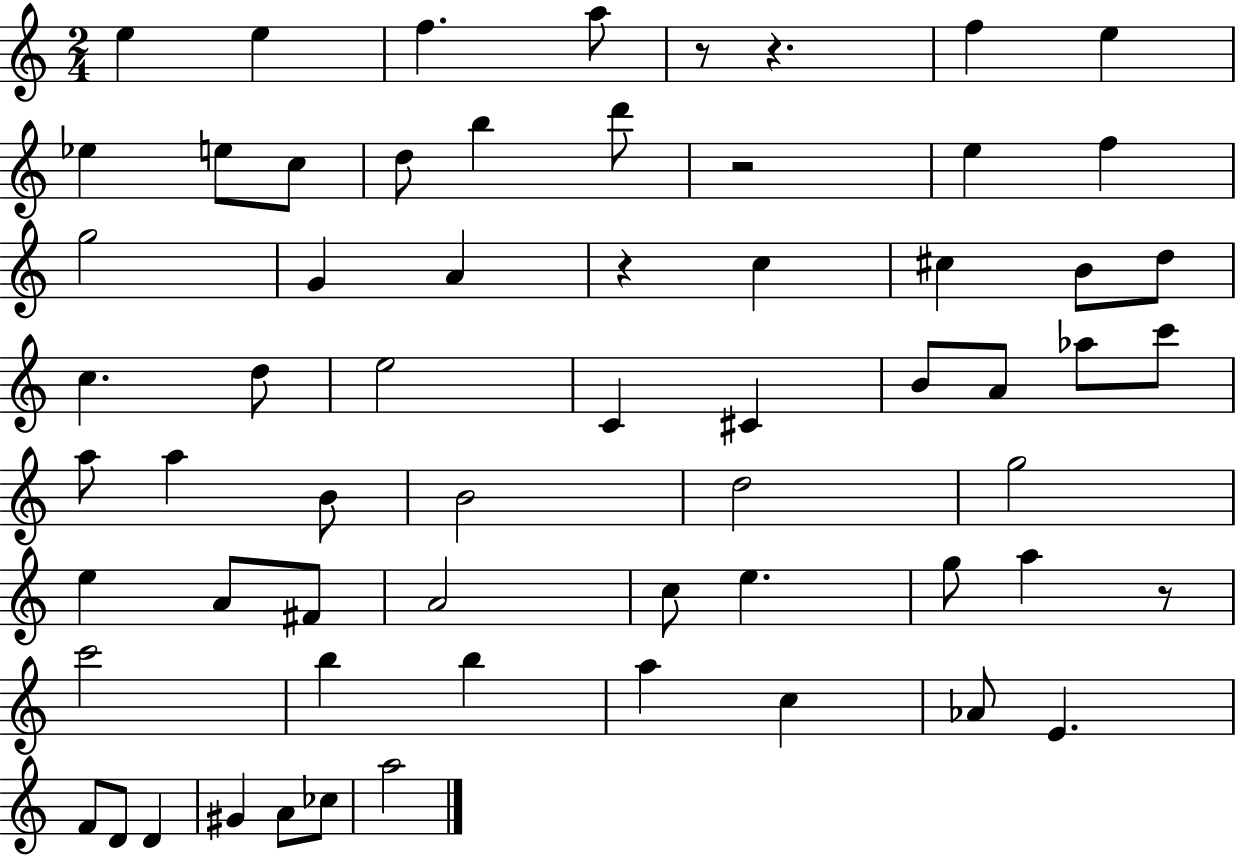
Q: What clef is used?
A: treble